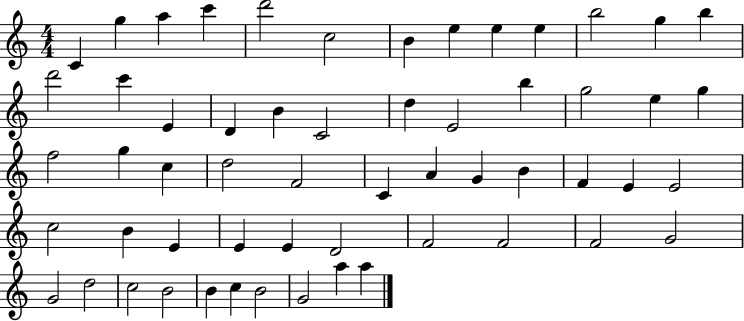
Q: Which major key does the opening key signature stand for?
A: C major